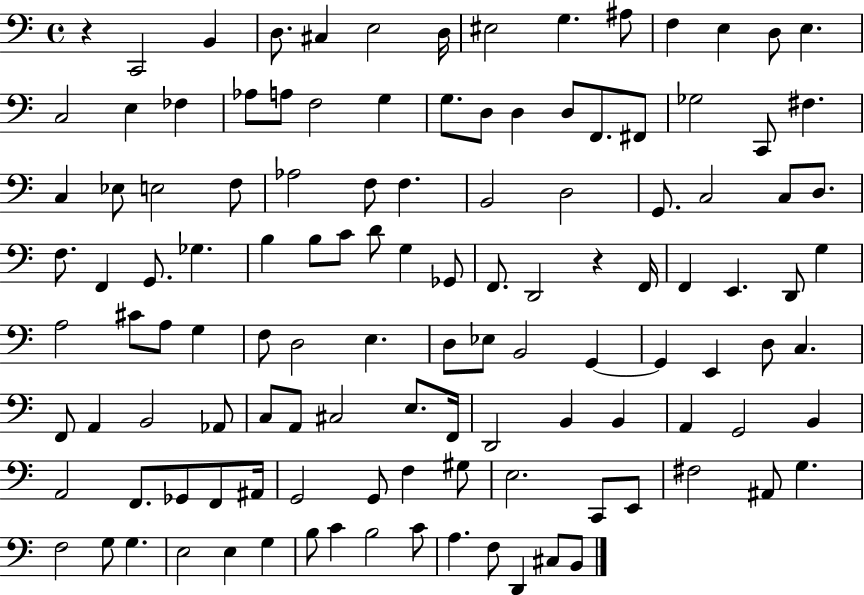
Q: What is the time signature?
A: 4/4